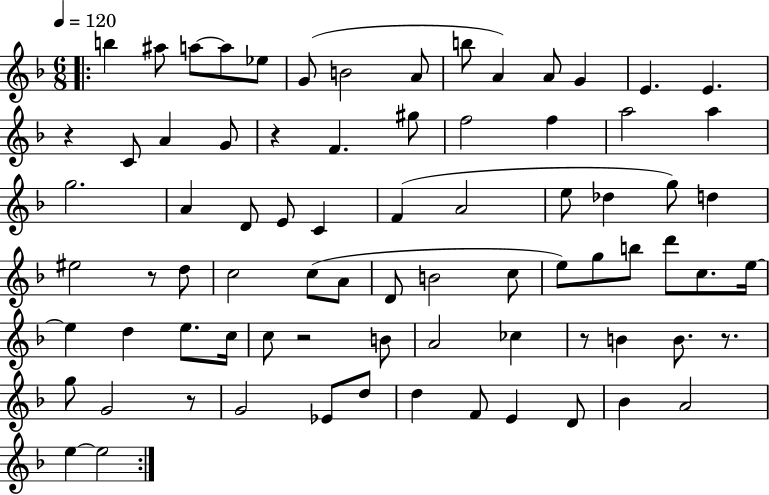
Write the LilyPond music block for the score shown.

{
  \clef treble
  \numericTimeSignature
  \time 6/8
  \key f \major
  \tempo 4 = 120
  \repeat volta 2 { \bar ".|:" b''4 ais''8 a''8~ a''8 ees''8 | g'8( b'2 a'8 | b''8 a'4) a'8 g'4 | e'4. e'4. | \break r4 c'8 a'4 g'8 | r4 f'4. gis''8 | f''2 f''4 | a''2 a''4 | \break g''2. | a'4 d'8 e'8 c'4 | f'4( a'2 | e''8 des''4 g''8) d''4 | \break eis''2 r8 d''8 | c''2 c''8( a'8 | d'8 b'2 c''8 | e''8) g''8 b''8 d'''8 c''8. e''16~ | \break e''4 d''4 e''8. c''16 | c''8 r2 b'8 | a'2 ces''4 | r8 b'4 b'8. r8. | \break g''8 g'2 r8 | g'2 ees'8 d''8 | d''4 f'8 e'4 d'8 | bes'4 a'2 | \break e''4~ e''2 | }
}